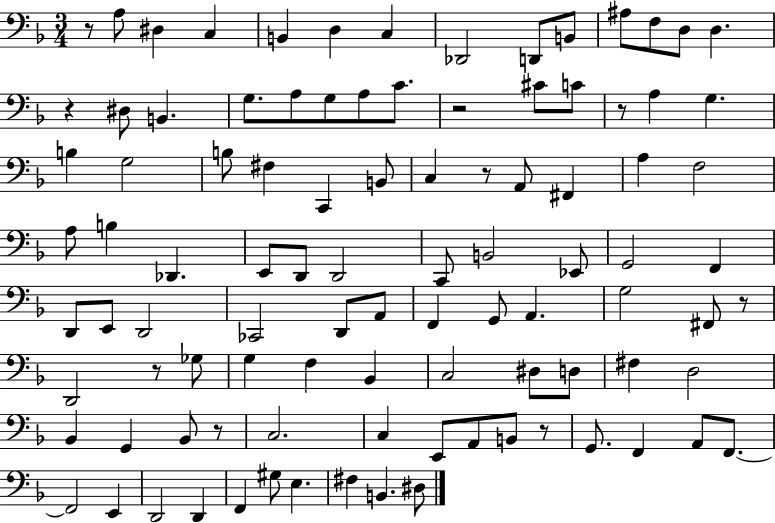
{
  \clef bass
  \numericTimeSignature
  \time 3/4
  \key f \major
  r8 a8 dis4 c4 | b,4 d4 c4 | des,2 d,8 b,8 | ais8 f8 d8 d4. | \break r4 dis8 b,4. | g8. a8 g8 a8 c'8. | r2 cis'8 c'8 | r8 a4 g4. | \break b4 g2 | b8 fis4 c,4 b,8 | c4 r8 a,8 fis,4 | a4 f2 | \break a8 b4 des,4. | e,8 d,8 d,2 | c,8 b,2 ees,8 | g,2 f,4 | \break d,8 e,8 d,2 | ces,2 d,8 a,8 | f,4 g,8 a,4. | g2 fis,8 r8 | \break d,2 r8 ges8 | g4 f4 bes,4 | c2 dis8 d8 | fis4 d2 | \break bes,4 g,4 bes,8 r8 | c2. | c4 e,8 a,8 b,8 r8 | g,8. f,4 a,8 f,8.~ | \break f,2 e,4 | d,2 d,4 | f,4 gis8 e4. | fis4 b,4. dis8 | \break \bar "|."
}